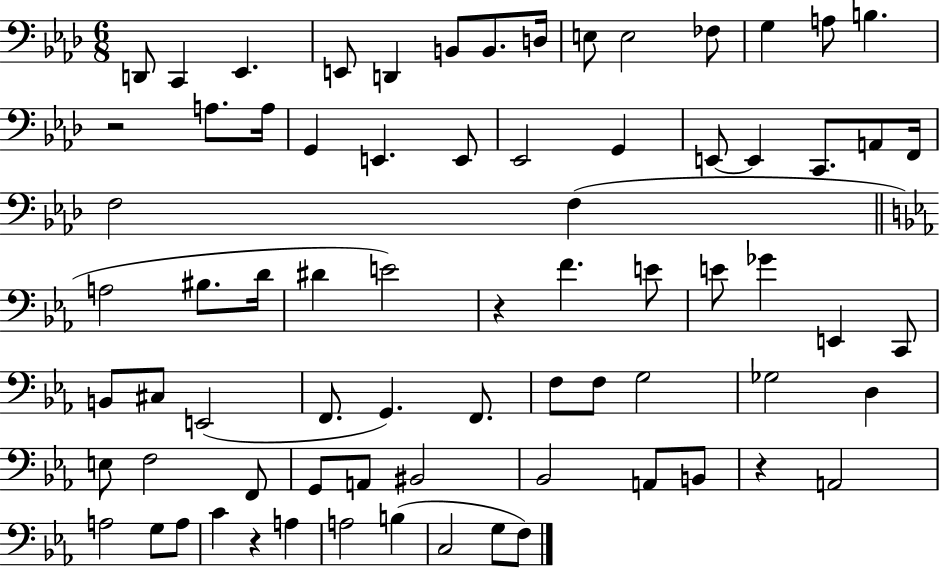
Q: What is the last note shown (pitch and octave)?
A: F3